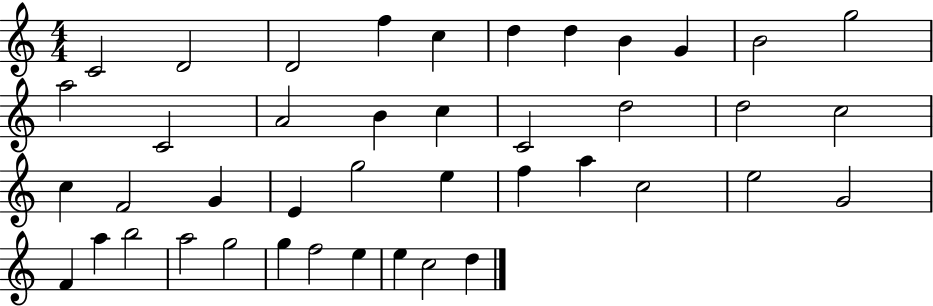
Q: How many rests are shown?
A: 0